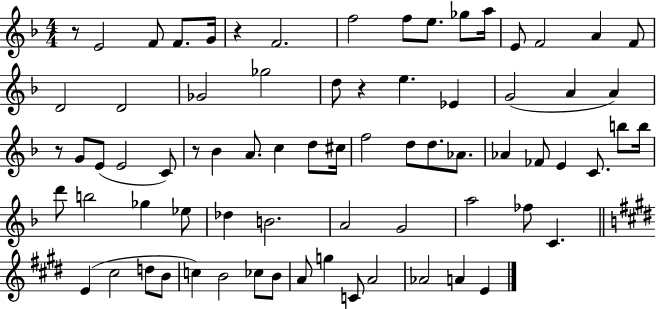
R/e E4/h F4/e F4/e. G4/s R/q F4/h. F5/h F5/e E5/e. Gb5/e A5/s E4/e F4/h A4/q F4/e D4/h D4/h Gb4/h Gb5/h D5/e R/q E5/q. Eb4/q G4/h A4/q A4/q R/e G4/e E4/e E4/h C4/e R/e Bb4/q A4/e. C5/q D5/e C#5/s F5/h D5/e D5/e. Ab4/e. Ab4/q Fb4/e E4/q C4/e. B5/e B5/s D6/e B5/h Gb5/q Eb5/e Db5/q B4/h. A4/h G4/h A5/h Fb5/e C4/q. E4/q C#5/h D5/e B4/e C5/q B4/h Cb5/e B4/e A4/e G5/q C4/e A4/h Ab4/h A4/q E4/q